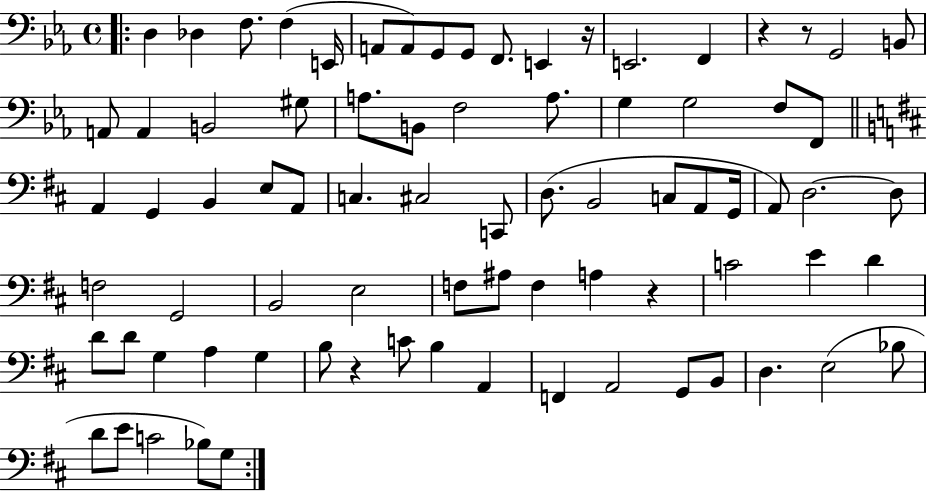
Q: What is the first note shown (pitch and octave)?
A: D3